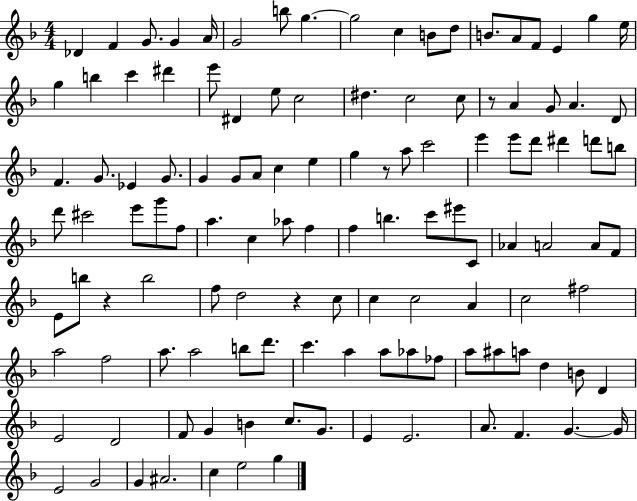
{
  \clef treble
  \numericTimeSignature
  \time 4/4
  \key f \major
  des'4 f'4 g'8. g'4 a'16 | g'2 b''8 g''4.~ | g''2 c''4 b'8 d''8 | b'8. a'8 f'8 e'4 g''4 e''16 | \break g''4 b''4 c'''4 dis'''4 | e'''8 dis'4 e''8 c''2 | dis''4. c''2 c''8 | r8 a'4 g'8 a'4. d'8 | \break f'4. g'8. ees'4 g'8. | g'4 g'8 a'8 c''4 e''4 | g''4 r8 a''8 c'''2 | e'''4 e'''8 d'''8 dis'''4 d'''8 b''8 | \break d'''8 cis'''2 e'''8 g'''8 f''8 | a''4. c''4 aes''8 f''4 | f''4 b''4. c'''8 eis'''8 c'8 | aes'4 a'2 a'8 f'8 | \break e'8 b''8 r4 b''2 | f''8 d''2 r4 c''8 | c''4 c''2 a'4 | c''2 fis''2 | \break a''2 f''2 | a''8. a''2 b''8 d'''8. | c'''4. a''4 a''8 aes''8 fes''8 | a''8 ais''8 a''8 d''4 b'8 d'4 | \break e'2 d'2 | f'8 g'4 b'4 c''8. g'8. | e'4 e'2. | a'8. f'4. g'4.~ g'16 | \break e'2 g'2 | g'4 ais'2. | c''4 e''2 g''4 | \bar "|."
}